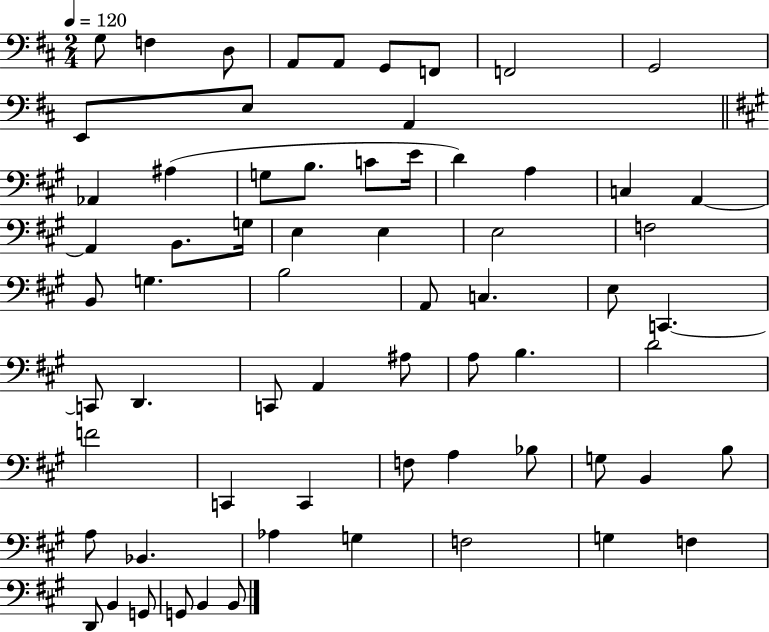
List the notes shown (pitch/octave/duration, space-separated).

G3/e F3/q D3/e A2/e A2/e G2/e F2/e F2/h G2/h E2/e E3/e A2/q Ab2/q A#3/q G3/e B3/e. C4/e E4/s D4/q A3/q C3/q A2/q A2/q B2/e. G3/s E3/q E3/q E3/h F3/h B2/e G3/q. B3/h A2/e C3/q. E3/e C2/q. C2/e D2/q. C2/e A2/q A#3/e A3/e B3/q. D4/h F4/h C2/q C2/q F3/e A3/q Bb3/e G3/e B2/q B3/e A3/e Bb2/q. Ab3/q G3/q F3/h G3/q F3/q D2/e B2/q G2/e G2/e B2/q B2/e